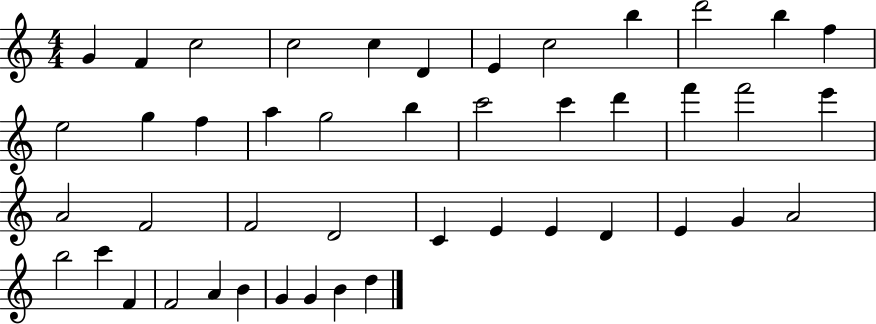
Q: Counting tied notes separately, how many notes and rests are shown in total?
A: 45